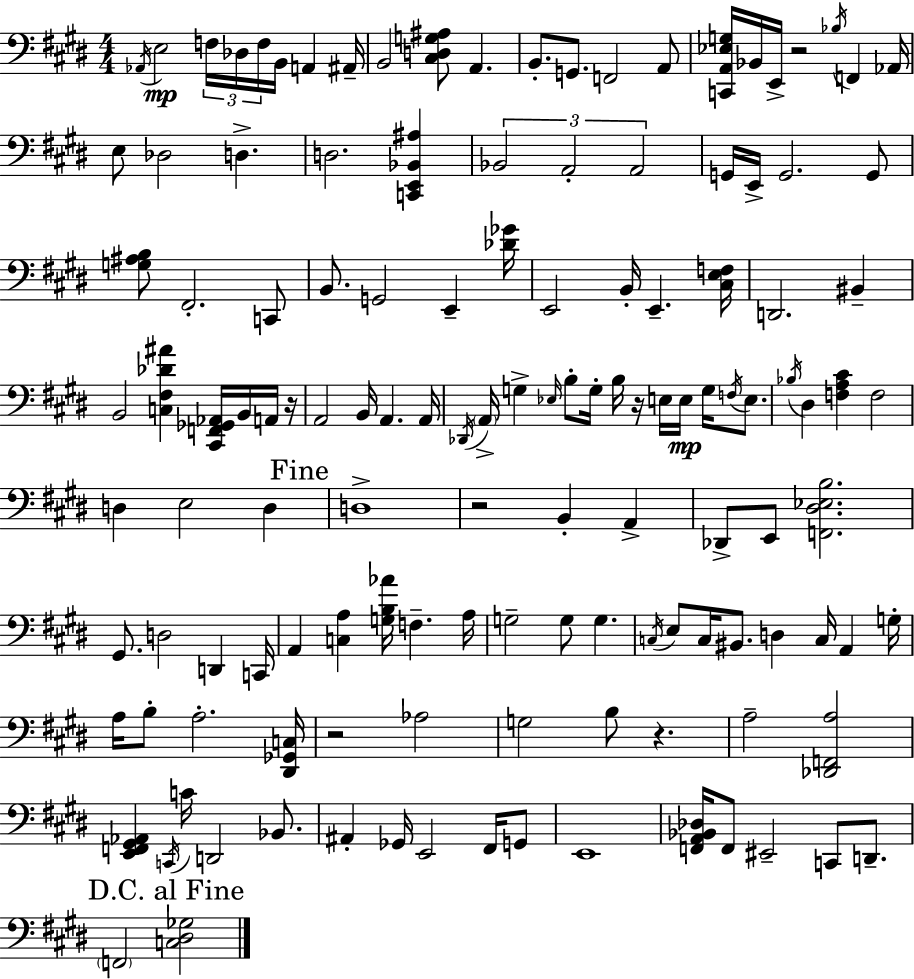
{Ab2/s} E3/h 3(F3/s Db3/s F3/s) B2/s A2/q A#2/s B2/h [C#3,D3,G3,A#3]/e A2/q. B2/e. G2/e. F2/h A2/e [C2,A2,Eb3,G3]/s Bb2/s E2/s R/h {Bb3/s} F2/q Ab2/s E3/e Db3/h D3/q. D3/h. [C2,E2,Bb2,A#3]/q 3(Bb2/h A2/h A2/h) G2/s E2/s G2/h. G2/e [G3,A#3,B3]/e F#2/h. C2/e B2/e. G2/h E2/q [Db4,Gb4]/s E2/h B2/s E2/q. [C#3,E3,F3]/s D2/h. B#2/q B2/h [C3,F#3,Db4,A#4]/q [C#2,F2,Gb2,Ab2]/s B2/s A2/s R/s A2/h B2/s A2/q. A2/s {Db2/s} A2/s G3/q {Eb3/s} B3/e G3/s B3/s R/s E3/s E3/s G3/s {F3/s} E3/e. {Bb3/s} D#3/q [F3,A3,C#4]/q F3/h D3/q E3/h D3/q D3/w R/h B2/q A2/q Db2/e E2/e [F2,D#3,Eb3,B3]/h. G#2/e. D3/h D2/q C2/s A2/q [C3,A3]/q [G3,B3,Ab4]/s F3/q. A3/s G3/h G3/e G3/q. {C3/s} E3/e C3/s B#2/e. D3/q C3/s A2/q G3/s A3/s B3/e A3/h. [D#2,Gb2,C3]/s R/h Ab3/h G3/h B3/e R/q. A3/h [Db2,F2,A3]/h [E2,F2,G#2,Ab2]/q {C2/s} C4/s D2/h Bb2/e. A#2/q Gb2/s E2/h F#2/s G2/e E2/w [F2,A2,Bb2,Db3]/s F2/e E#2/h C2/e D2/e. F2/h [C3,D#3,Gb3]/h